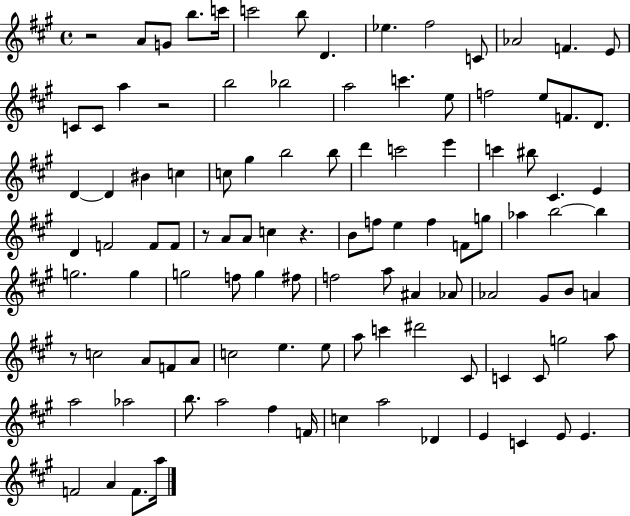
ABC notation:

X:1
T:
M:C
L:1/8
K:A
z4 A =G b3/2 =c'/2 | =c'4 b D3 | _e3 f4 =C | _A4 =F3 E |
=C =C a2 z4 | b4 _b4 | a4 =c'3 e | =f4 e =F3/2 D3/2 |
D2- D2 ^B2 =c2 | =c g2 b4 b | d'2 =c'4 e'2 | =c'2 ^b ^C3 E2 |
D2 =F4 =F =F | z A A =c2 z3 | B =f e2 =f2 =F =g | _a2 b4- b2 |
=g6 =g2 | =g4 =f =g2 ^f | =f4 a ^A2 _A | _A4 G B =A2 |
z =c4 A =F A | =c4 e3 e | a =c'2 ^d'4 ^C | =C2 =C =g4 a |
a4 _a4 | b3/2 a4 f2 =F/2 | =c2 a4 _D2 | E2 =C2 E E3 |
=F4 A2 =F3/2 a/2 |]